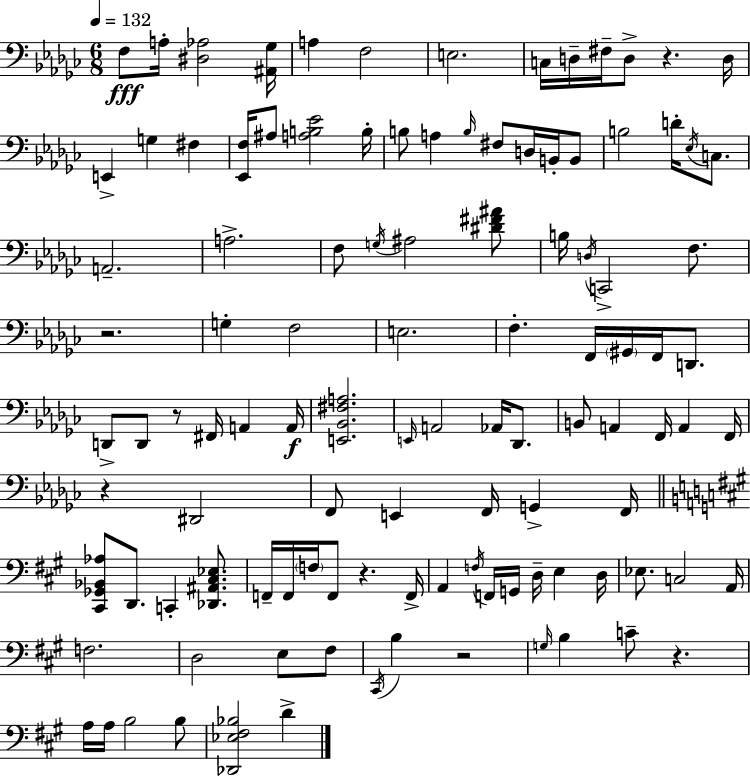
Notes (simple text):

F3/e A3/s [D#3,Ab3]/h [A#2,Gb3]/s A3/q F3/h E3/h. C3/s D3/s F#3/s D3/e R/q. D3/s E2/q G3/q F#3/q [Eb2,F3]/s A#3/e [A3,B3,Eb4]/h B3/s B3/e A3/q {B3/s} F#3/e D3/s B2/s B2/e B3/h D4/s {Eb3/s} C3/e. A2/h. A3/h. F3/e {G3/s} A#3/h [D#4,F#4,A#4]/e B3/s {D3/s} C2/h F3/e. R/h. G3/q F3/h E3/h. F3/q. F2/s G#2/s F2/s D2/e. D2/e D2/e R/e F#2/s A2/q A2/s [E2,Bb2,F#3,A3]/h. {E2/s} A2/h Ab2/s Db2/e. B2/e A2/q F2/s A2/q F2/s R/q D#2/h F2/e E2/q F2/s G2/q F2/s [C#2,Gb2,Bb2,Ab3]/e D2/e. C2/q [Db2,A#2,C#3,Eb3]/e. F2/s F2/s F3/s F2/e R/q. F2/s A2/q {F3/s} F2/s G2/s D3/s E3/q D3/s Eb3/e. C3/h A2/s F3/h. D3/h E3/e F#3/e {C#2/s} B3/q R/h {G3/s} B3/q C4/e R/q. A3/s A3/s B3/h B3/e [Db2,Eb3,F#3,Bb3]/h D4/q